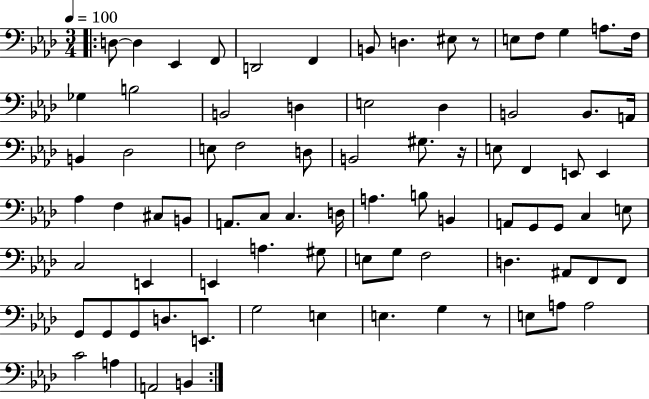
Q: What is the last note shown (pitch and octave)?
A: B2